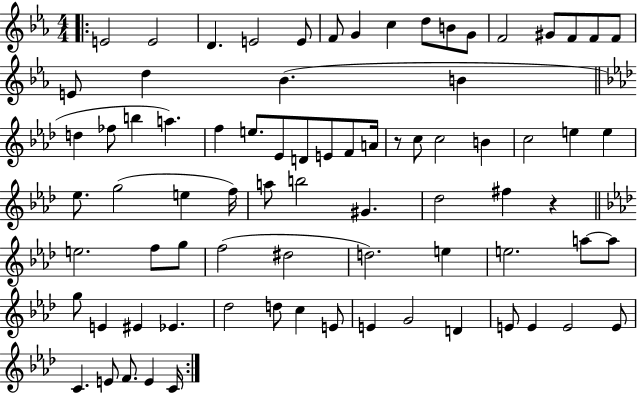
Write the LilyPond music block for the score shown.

{
  \clef treble
  \numericTimeSignature
  \time 4/4
  \key ees \major
  \repeat volta 2 { \bar ".|:" e'2 e'2 | d'4. e'2 e'8 | f'8 g'4 c''4 d''8 b'8 g'8 | f'2 gis'8 f'8 f'8 f'8 | \break e'8 d''4 bes'4.( b'4 | \bar "||" \break \key aes \major d''4 fes''8 b''4 a''4.) | f''4 e''8. ees'8 d'8 e'8 f'8 a'16 | r8 c''8 c''2 b'4 | c''2 e''4 e''4 | \break ees''8. g''2( e''4 f''16) | a''8 b''2 gis'4. | des''2 fis''4 r4 | \bar "||" \break \key f \minor e''2. f''8 g''8 | f''2( dis''2 | d''2.) e''4 | e''2. a''8~ a''8 | \break g''8 e'4 eis'4 ees'4. | des''2 d''8 c''4 e'8 | e'4 g'2 d'4 | e'8 e'4 e'2 e'8 | \break c'4. e'8 f'8. e'4 c'16 | }
}